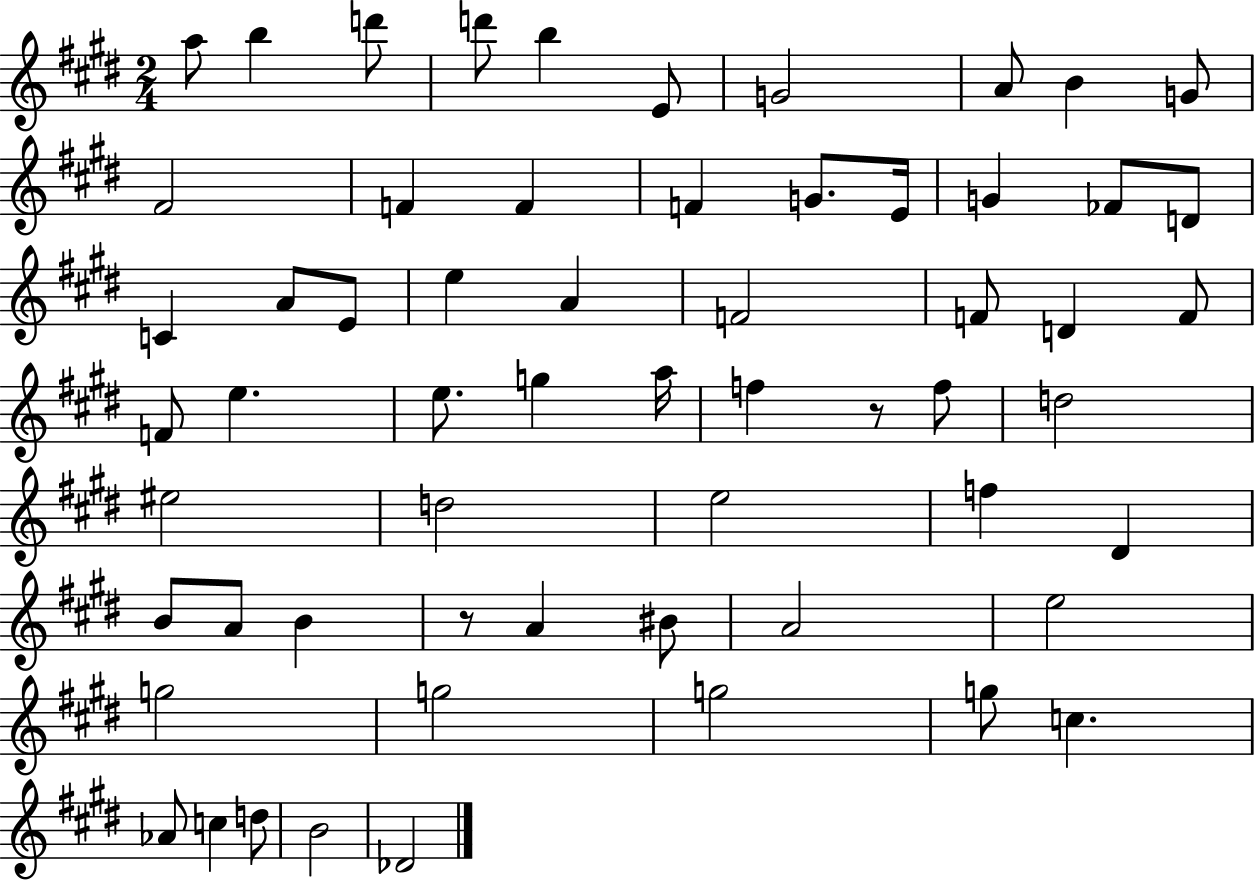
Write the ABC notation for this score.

X:1
T:
M:2/4
L:1/8
K:E
a b2 =d' | =d' b2 E | =G4 | A B2 =G |
F4 | =F2 =F2 | =F2 =G3/2 E/2 | =G2 _F =D |
=C2 A E | e2 A2 | =F4 | =F =D2 =F |
=F e3 | e3/2 =g2 a/2 | =f2 z =f | =d4 |
^e4 | =d4 | e4 | =f2 D2 |
B A B2 | z A2 ^B | A4 | e4 |
=g4 | =g4 | =g4 | =g =c3 |
_A =c2 =d | B4 | _D4 |]